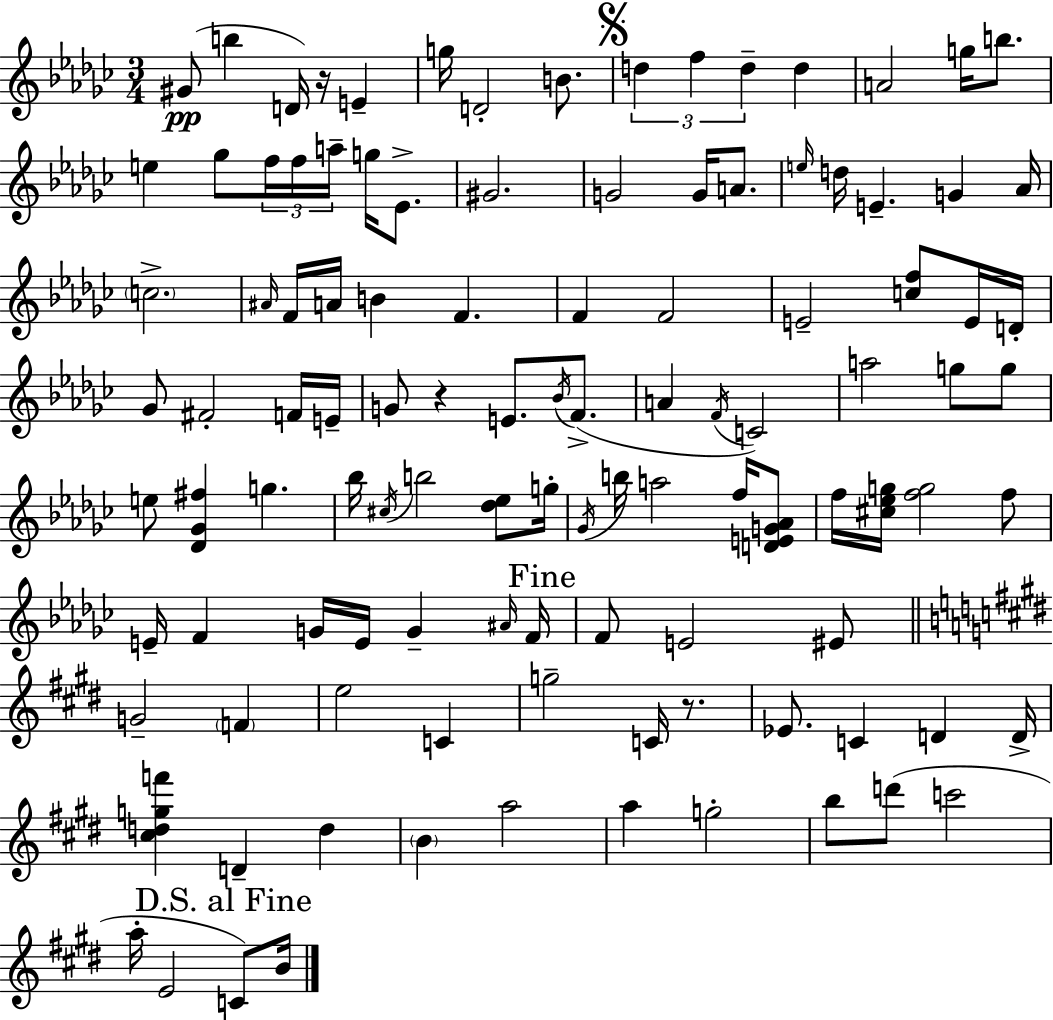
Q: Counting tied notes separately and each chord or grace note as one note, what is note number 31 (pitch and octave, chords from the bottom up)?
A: C5